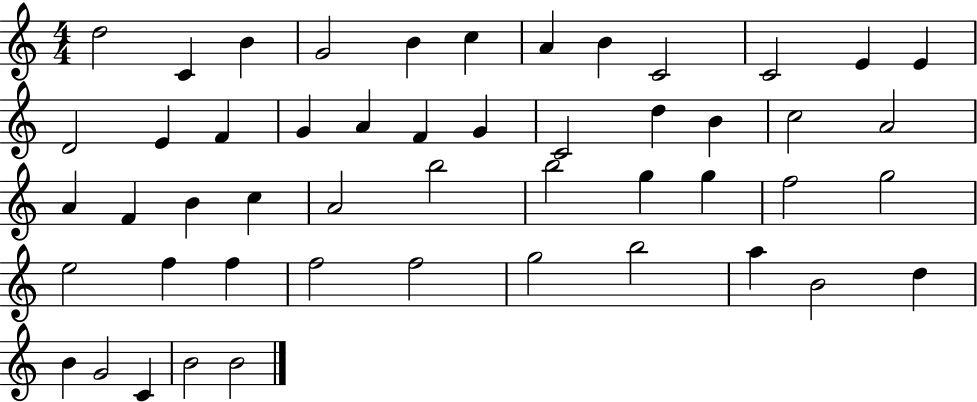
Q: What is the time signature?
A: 4/4